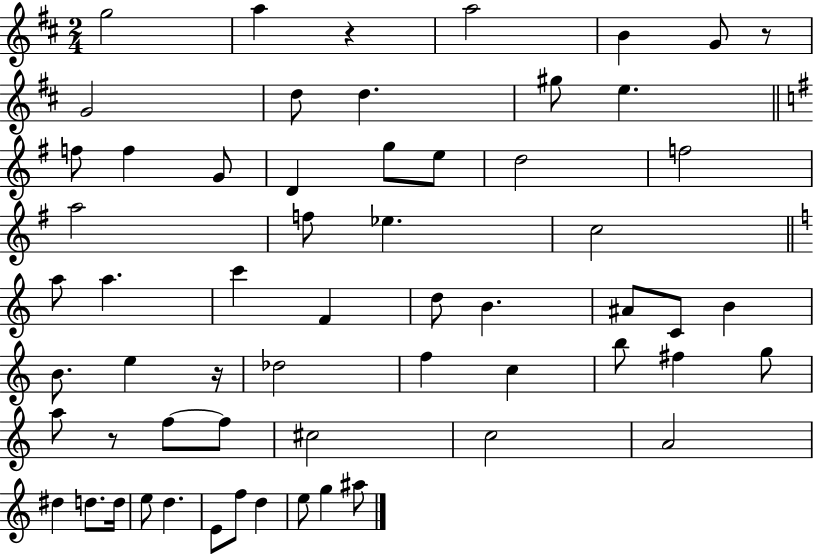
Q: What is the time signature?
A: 2/4